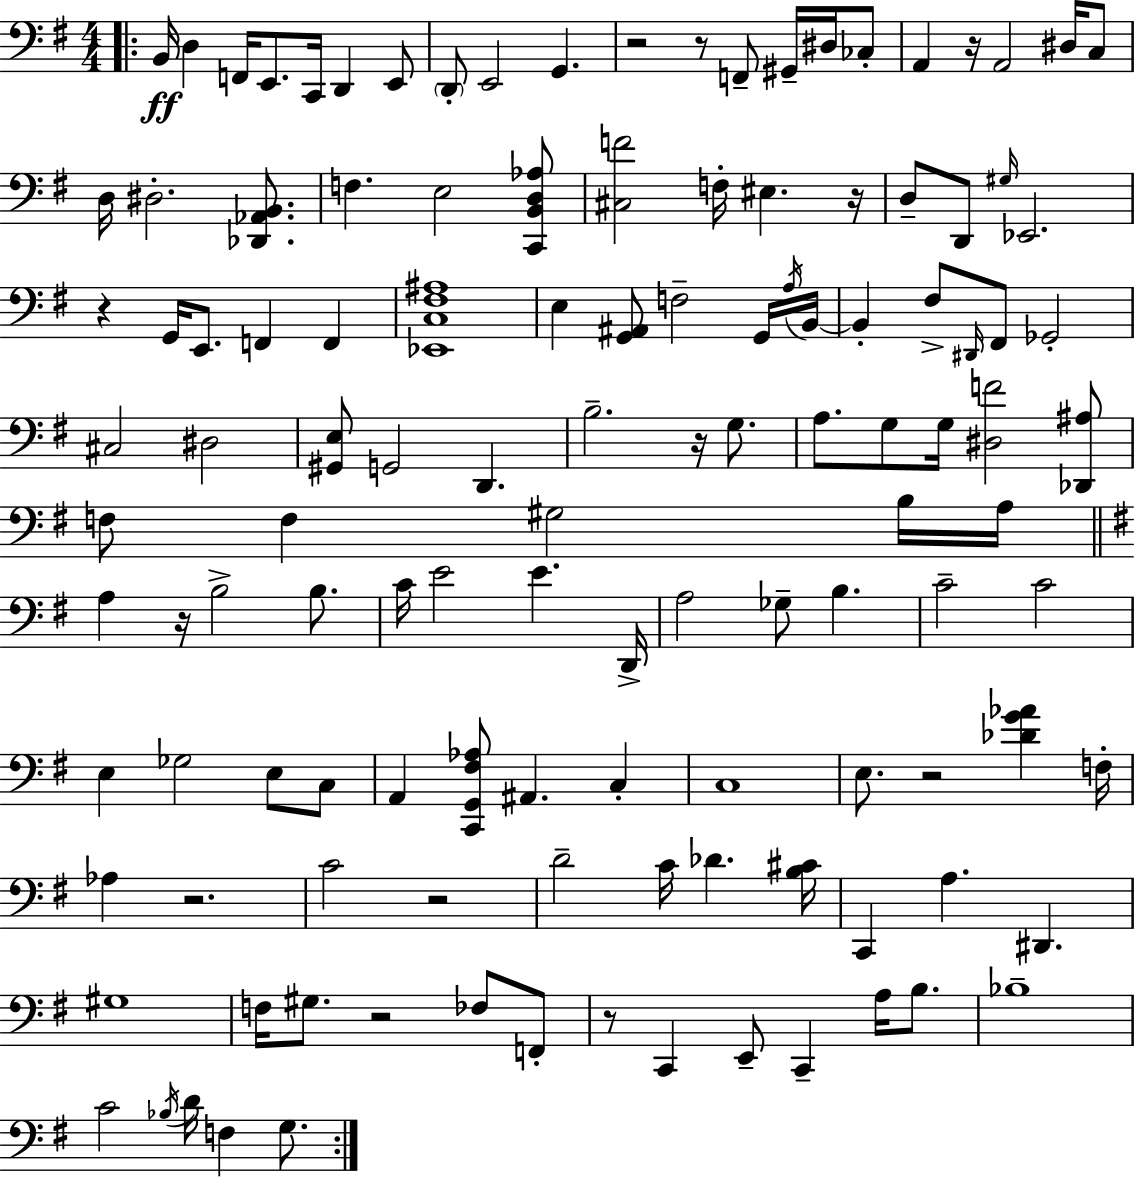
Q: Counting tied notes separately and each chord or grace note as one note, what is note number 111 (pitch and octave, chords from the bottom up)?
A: D4